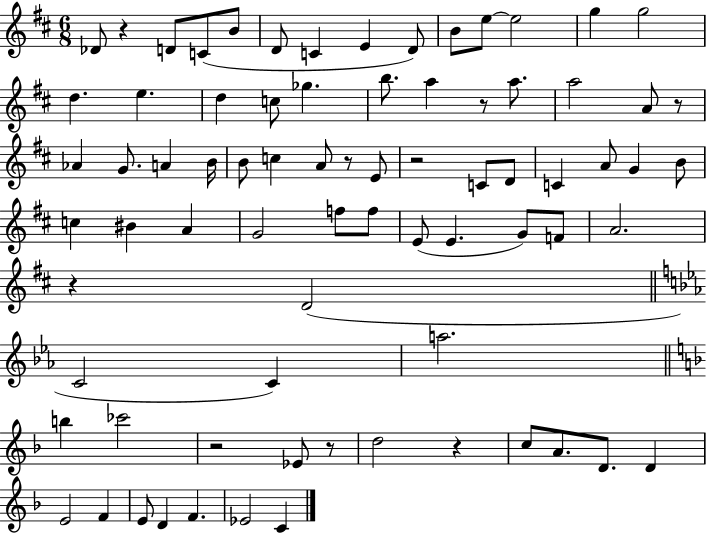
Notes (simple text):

Db4/e R/q D4/e C4/e B4/e D4/e C4/q E4/q D4/e B4/e E5/e E5/h G5/q G5/h D5/q. E5/q. D5/q C5/e Gb5/q. B5/e. A5/q R/e A5/e. A5/h A4/e R/e Ab4/q G4/e. A4/q B4/s B4/e C5/q A4/e R/e E4/e R/h C4/e D4/e C4/q A4/e G4/q B4/e C5/q B#4/q A4/q G4/h F5/e F5/e E4/e E4/q. G4/e F4/e A4/h. R/q D4/h C4/h C4/q A5/h. B5/q Cb6/h R/h Eb4/e R/e D5/h R/q C5/e A4/e. D4/e. D4/q E4/h F4/q E4/e D4/q F4/q. Eb4/h C4/q